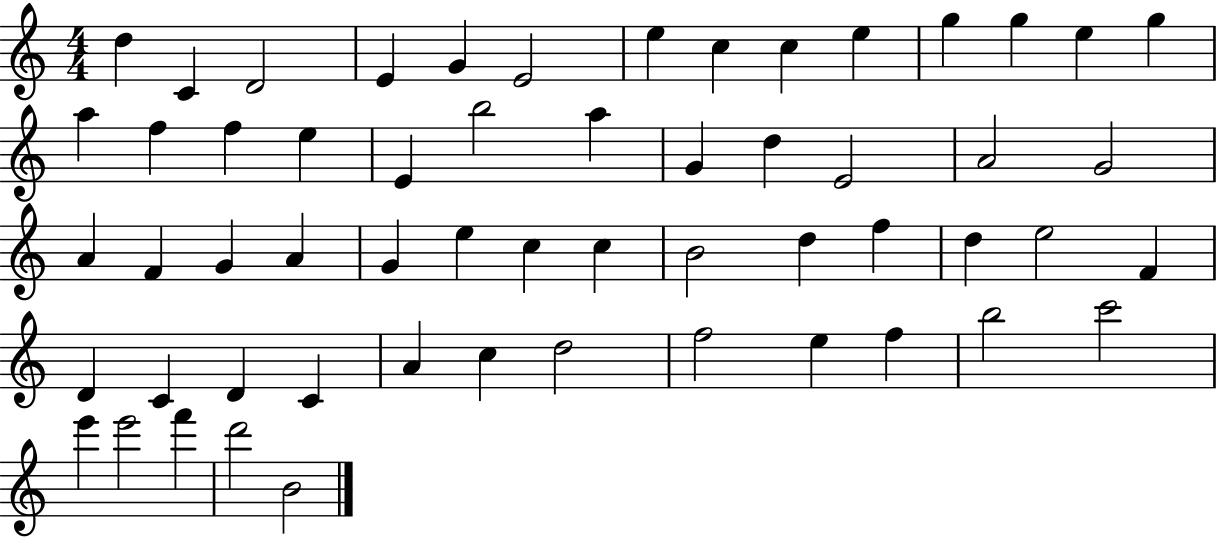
{
  \clef treble
  \numericTimeSignature
  \time 4/4
  \key c \major
  d''4 c'4 d'2 | e'4 g'4 e'2 | e''4 c''4 c''4 e''4 | g''4 g''4 e''4 g''4 | \break a''4 f''4 f''4 e''4 | e'4 b''2 a''4 | g'4 d''4 e'2 | a'2 g'2 | \break a'4 f'4 g'4 a'4 | g'4 e''4 c''4 c''4 | b'2 d''4 f''4 | d''4 e''2 f'4 | \break d'4 c'4 d'4 c'4 | a'4 c''4 d''2 | f''2 e''4 f''4 | b''2 c'''2 | \break e'''4 e'''2 f'''4 | d'''2 b'2 | \bar "|."
}